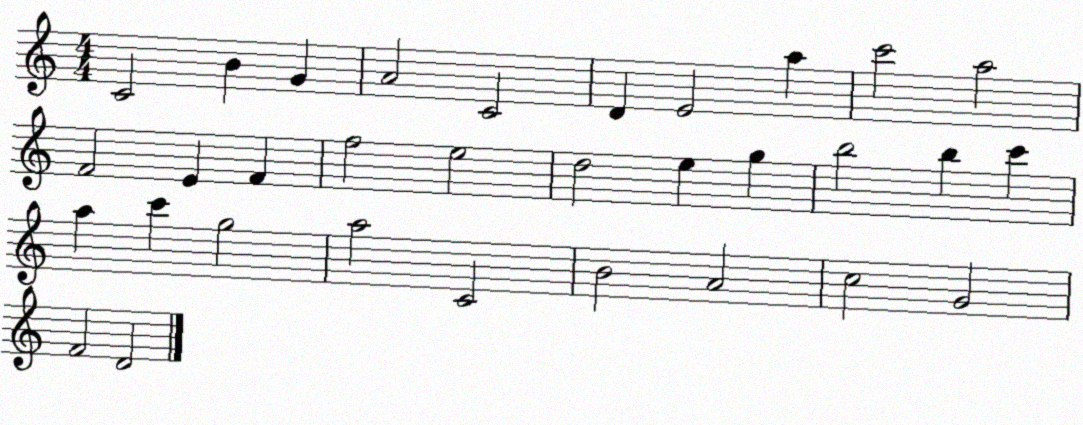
X:1
T:
M:4/4
L:1/8
K:C
C4 B2 G2 | A4 C4 | D2 E4 a2 | c'4 a4 |
F4 E2 F2 | f4 e4 | d4 e2 g2 | b4 b2 c'2 |
a2 c'2 g4 | a4 C4 | B4 A4 | c4 G4 |
F4 D4 |]